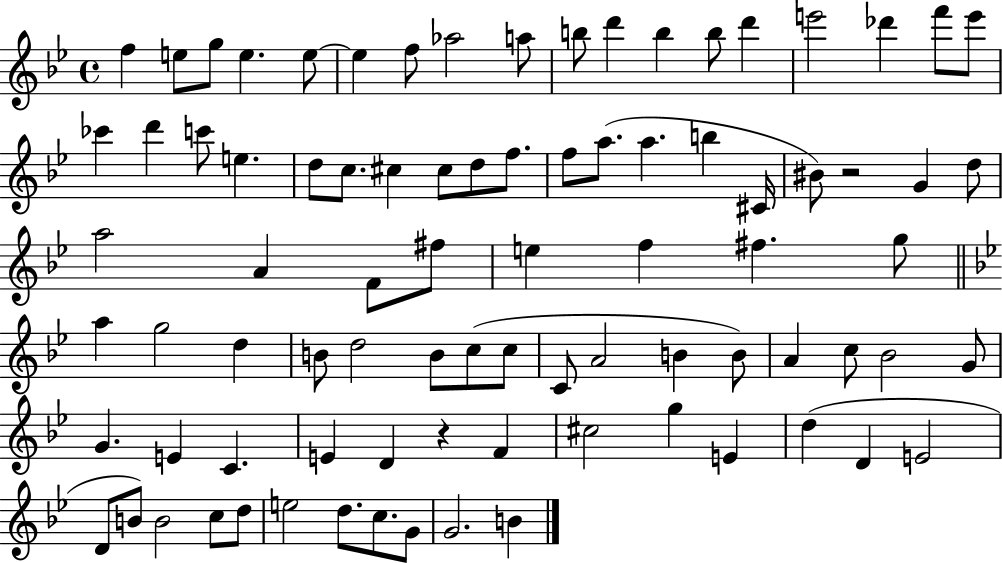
{
  \clef treble
  \time 4/4
  \defaultTimeSignature
  \key bes \major
  f''4 e''8 g''8 e''4. e''8~ | e''4 f''8 aes''2 a''8 | b''8 d'''4 b''4 b''8 d'''4 | e'''2 des'''4 f'''8 e'''8 | \break ces'''4 d'''4 c'''8 e''4. | d''8 c''8. cis''4 cis''8 d''8 f''8. | f''8 a''8.( a''4. b''4 cis'16 | bis'8) r2 g'4 d''8 | \break a''2 a'4 f'8 fis''8 | e''4 f''4 fis''4. g''8 | \bar "||" \break \key g \minor a''4 g''2 d''4 | b'8 d''2 b'8 c''8( c''8 | c'8 a'2 b'4 b'8) | a'4 c''8 bes'2 g'8 | \break g'4. e'4 c'4. | e'4 d'4 r4 f'4 | cis''2 g''4 e'4 | d''4( d'4 e'2 | \break d'8 b'8) b'2 c''8 d''8 | e''2 d''8. c''8. g'8 | g'2. b'4 | \bar "|."
}